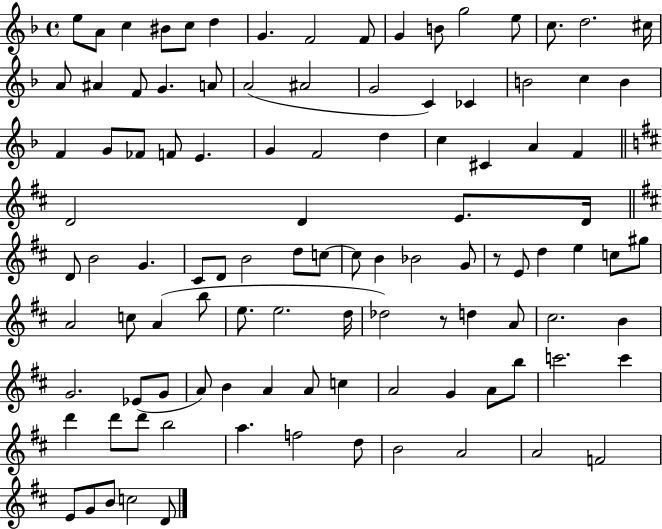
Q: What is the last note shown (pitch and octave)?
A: D4